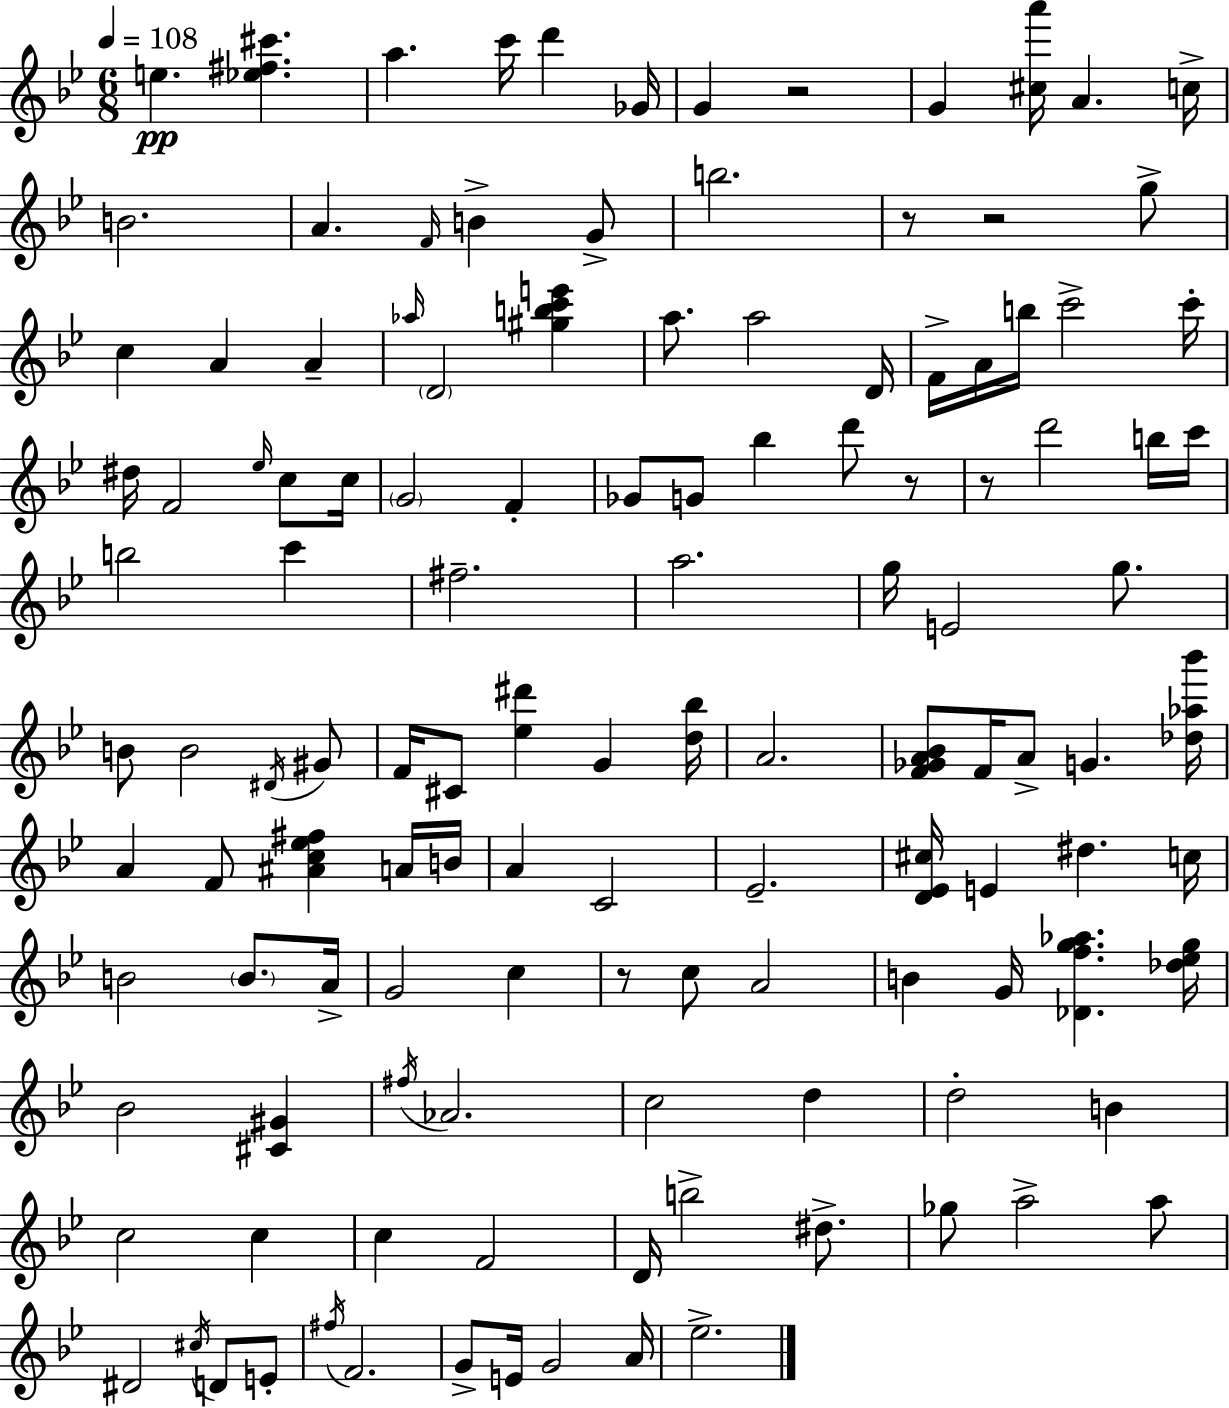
{
  \clef treble
  \numericTimeSignature
  \time 6/8
  \key bes \major
  \tempo 4 = 108
  e''4.\pp <ees'' fis'' cis'''>4. | a''4. c'''16 d'''4 ges'16 | g'4 r2 | g'4 <cis'' a'''>16 a'4. c''16-> | \break b'2. | a'4. \grace { f'16 } b'4-> g'8-> | b''2. | r8 r2 g''8-> | \break c''4 a'4 a'4-- | \grace { aes''16 } \parenthesize d'2 <gis'' b'' c''' e'''>4 | a''8. a''2 d'16 | f'16-> a'16 b''16 c'''2-> c'''16-. | \break dis''16 f'2 \grace { ees''16 } c''8 c''16 | \parenthesize g'2 f'4-. | ges'8 g'8 bes''4 d'''8 r8 | r8 d'''2 b''16 c'''16 | \break b''2 c'''4 | fis''2.-- | a''2. | g''16 e'2 g''8. | \break b'8 b'2 \acciaccatura { dis'16 } gis'8 | f'16 cis'8 <ees'' dis'''>4 g'4 <d'' bes''>16 | a'2. | <f' ges' a' bes'>8 f'16 a'8-> g'4. <des'' aes'' bes'''>16 | \break a'4 f'8 <ais' c'' ees'' fis''>4 a'16 b'16 | a'4 c'2 | ees'2.-- | <d' ees' cis''>16 e'4 dis''4. c''16 | \break b'2 \parenthesize b'8. a'16-> | g'2 c''4 | r8 c''8 a'2 | b'4 g'16 <des' f'' g'' aes''>4. <des'' ees'' g''>16 | \break bes'2 <cis' gis'>4 | \acciaccatura { fis''16 } aes'2. | c''2 d''4 | d''2-. b'4 | \break c''2 c''4 | c''4 f'2 | d'16 b''2-> dis''8.-> | ges''8 a''2-> a''8 | \break dis'2 \acciaccatura { cis''16 } d'8 e'8-. | \acciaccatura { fis''16 } f'2. | g'8-> e'16 g'2 a'16 | ees''2.-> | \break \bar "|."
}